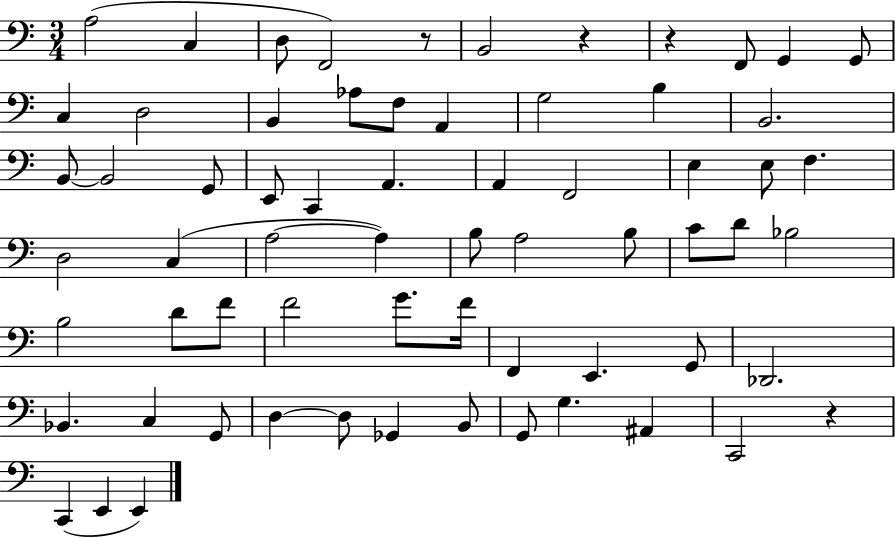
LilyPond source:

{
  \clef bass
  \numericTimeSignature
  \time 3/4
  \key c \major
  a2( c4 | d8 f,2) r8 | b,2 r4 | r4 f,8 g,4 g,8 | \break c4 d2 | b,4 aes8 f8 a,4 | g2 b4 | b,2. | \break b,8~ b,2 g,8 | e,8 c,4 a,4. | a,4 f,2 | e4 e8 f4. | \break d2 c4( | a2~ a4) | b8 a2 b8 | c'8 d'8 bes2 | \break b2 d'8 f'8 | f'2 g'8. f'16 | f,4 e,4. g,8 | des,2. | \break bes,4. c4 g,8 | d4~ d8 ges,4 b,8 | g,8 g4. ais,4 | c,2 r4 | \break c,4( e,4 e,4) | \bar "|."
}